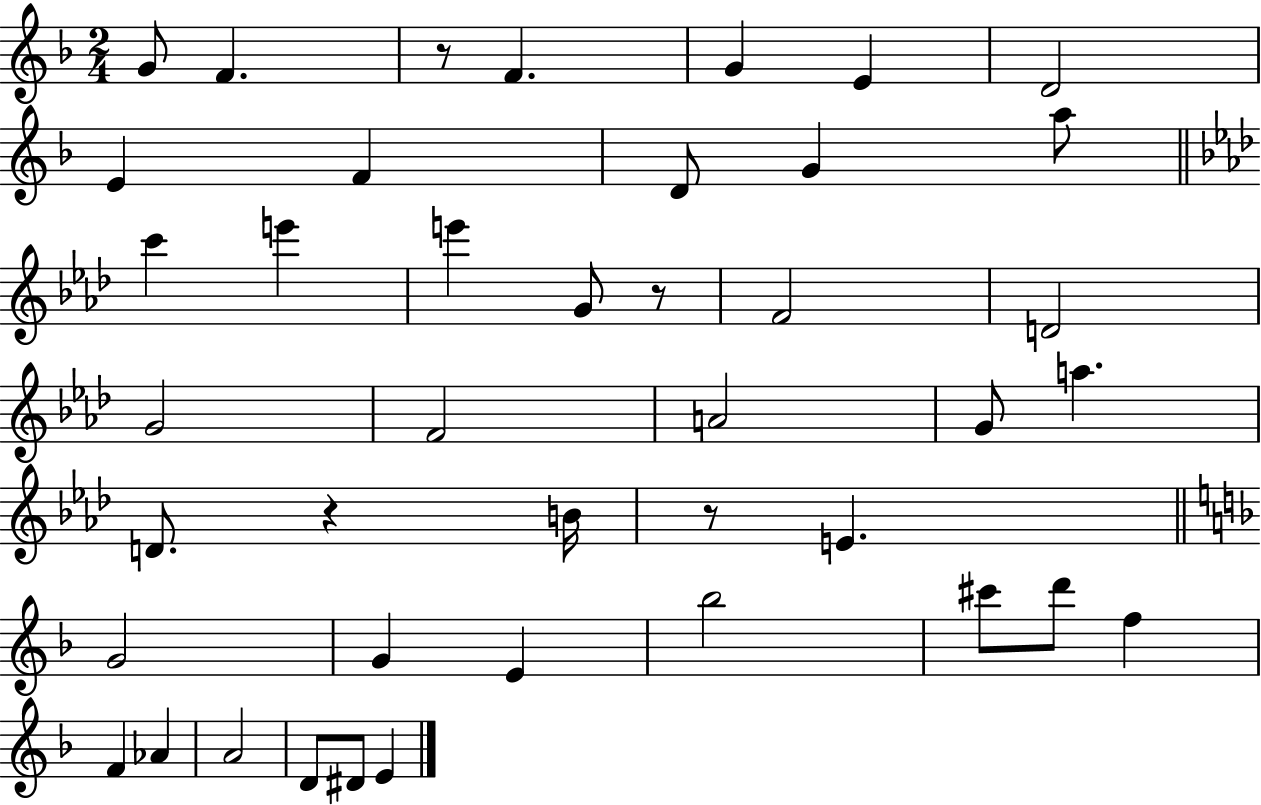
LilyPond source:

{
  \clef treble
  \numericTimeSignature
  \time 2/4
  \key f \major
  g'8 f'4. | r8 f'4. | g'4 e'4 | d'2 | \break e'4 f'4 | d'8 g'4 a''8 | \bar "||" \break \key f \minor c'''4 e'''4 | e'''4 g'8 r8 | f'2 | d'2 | \break g'2 | f'2 | a'2 | g'8 a''4. | \break d'8. r4 b'16 | r8 e'4. | \bar "||" \break \key f \major g'2 | g'4 e'4 | bes''2 | cis'''8 d'''8 f''4 | \break f'4 aes'4 | a'2 | d'8 dis'8 e'4 | \bar "|."
}